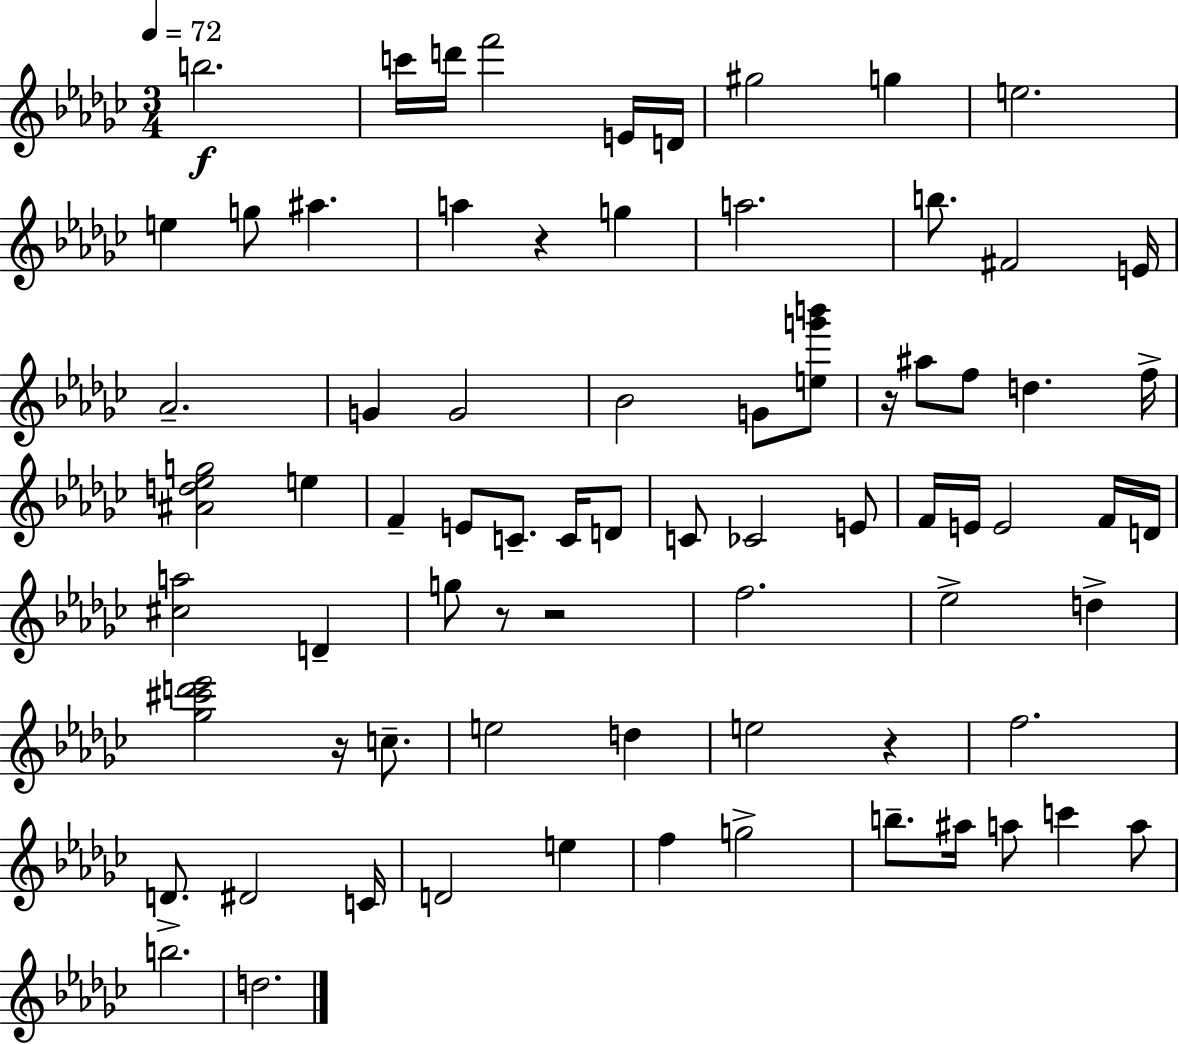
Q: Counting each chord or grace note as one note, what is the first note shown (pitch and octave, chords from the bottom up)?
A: B5